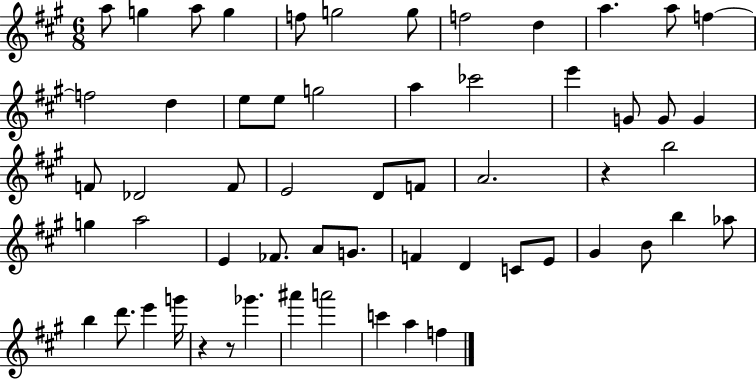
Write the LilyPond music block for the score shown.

{
  \clef treble
  \numericTimeSignature
  \time 6/8
  \key a \major
  a''8 g''4 a''8 g''4 | f''8 g''2 g''8 | f''2 d''4 | a''4. a''8 f''4~ | \break f''2 d''4 | e''8 e''8 g''2 | a''4 ces'''2 | e'''4 g'8 g'8 g'4 | \break f'8 des'2 f'8 | e'2 d'8 f'8 | a'2. | r4 b''2 | \break g''4 a''2 | e'4 fes'8. a'8 g'8. | f'4 d'4 c'8 e'8 | gis'4 b'8 b''4 aes''8 | \break b''4 d'''8. e'''4 g'''16 | r4 r8 ges'''4. | ais'''4 a'''2 | c'''4 a''4 f''4 | \break \bar "|."
}